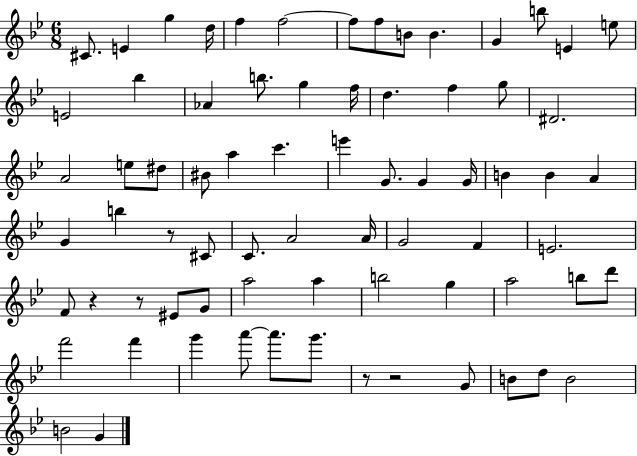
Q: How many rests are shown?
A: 5